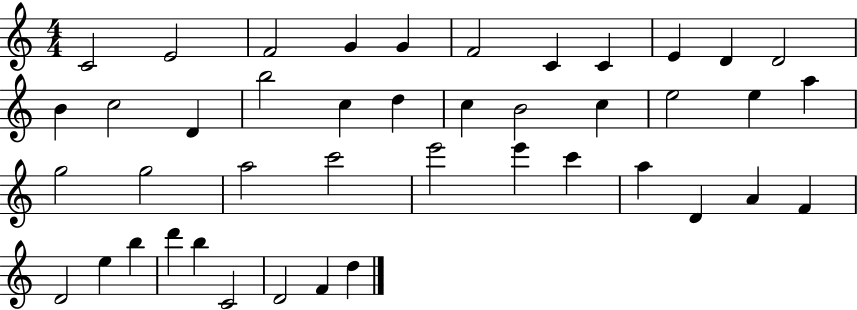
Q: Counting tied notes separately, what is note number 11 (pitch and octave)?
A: D4